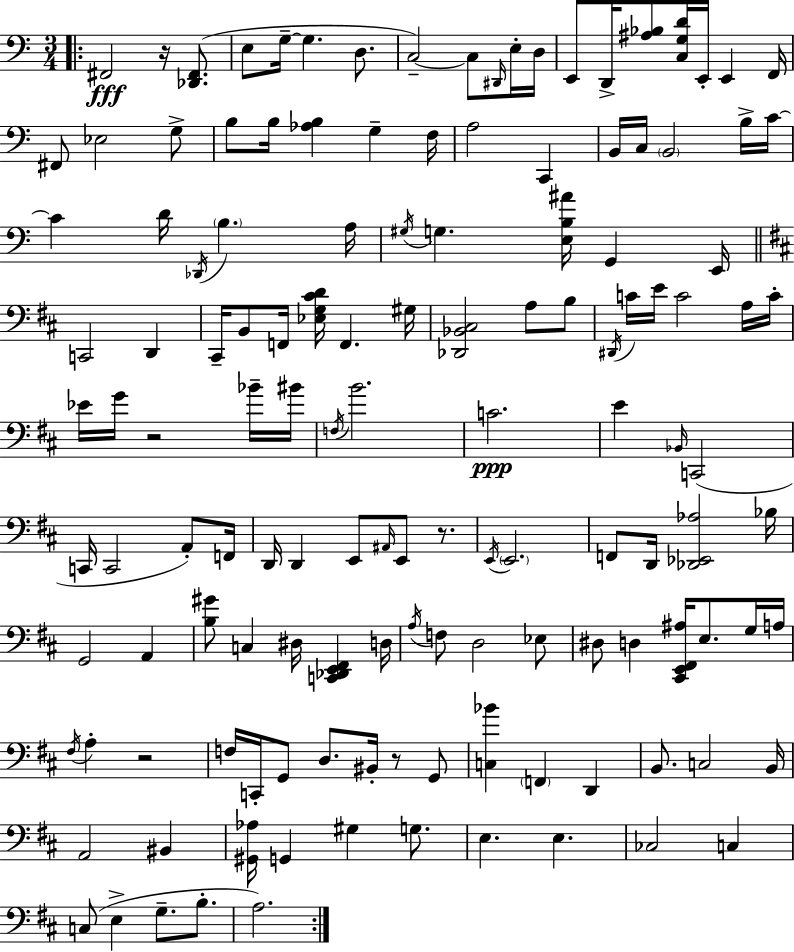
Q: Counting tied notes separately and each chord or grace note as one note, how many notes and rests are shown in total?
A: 136